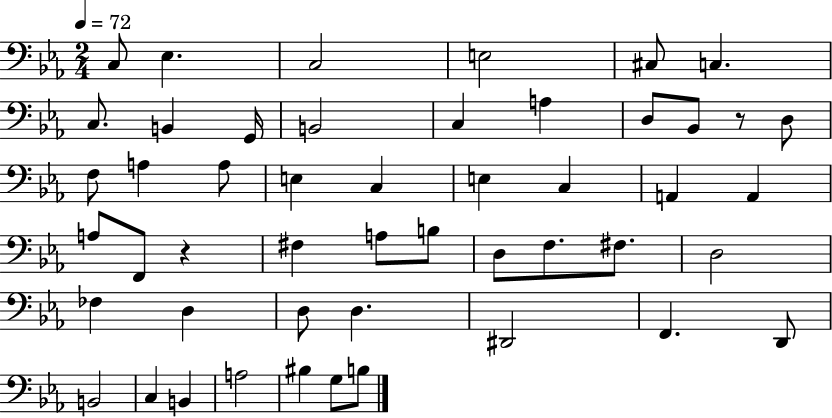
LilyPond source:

{
  \clef bass
  \numericTimeSignature
  \time 2/4
  \key ees \major
  \tempo 4 = 72
  c8 ees4. | c2 | e2 | cis8 c4. | \break c8. b,4 g,16 | b,2 | c4 a4 | d8 bes,8 r8 d8 | \break f8 a4 a8 | e4 c4 | e4 c4 | a,4 a,4 | \break a8 f,8 r4 | fis4 a8 b8 | d8 f8. fis8. | d2 | \break fes4 d4 | d8 d4. | dis,2 | f,4. d,8 | \break b,2 | c4 b,4 | a2 | bis4 g8 b8 | \break \bar "|."
}